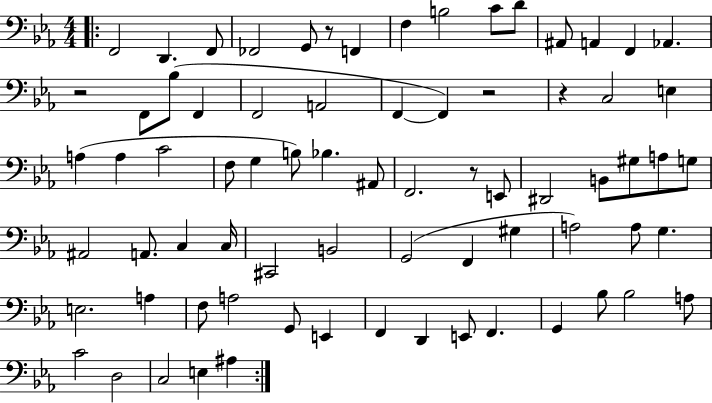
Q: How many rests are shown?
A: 5